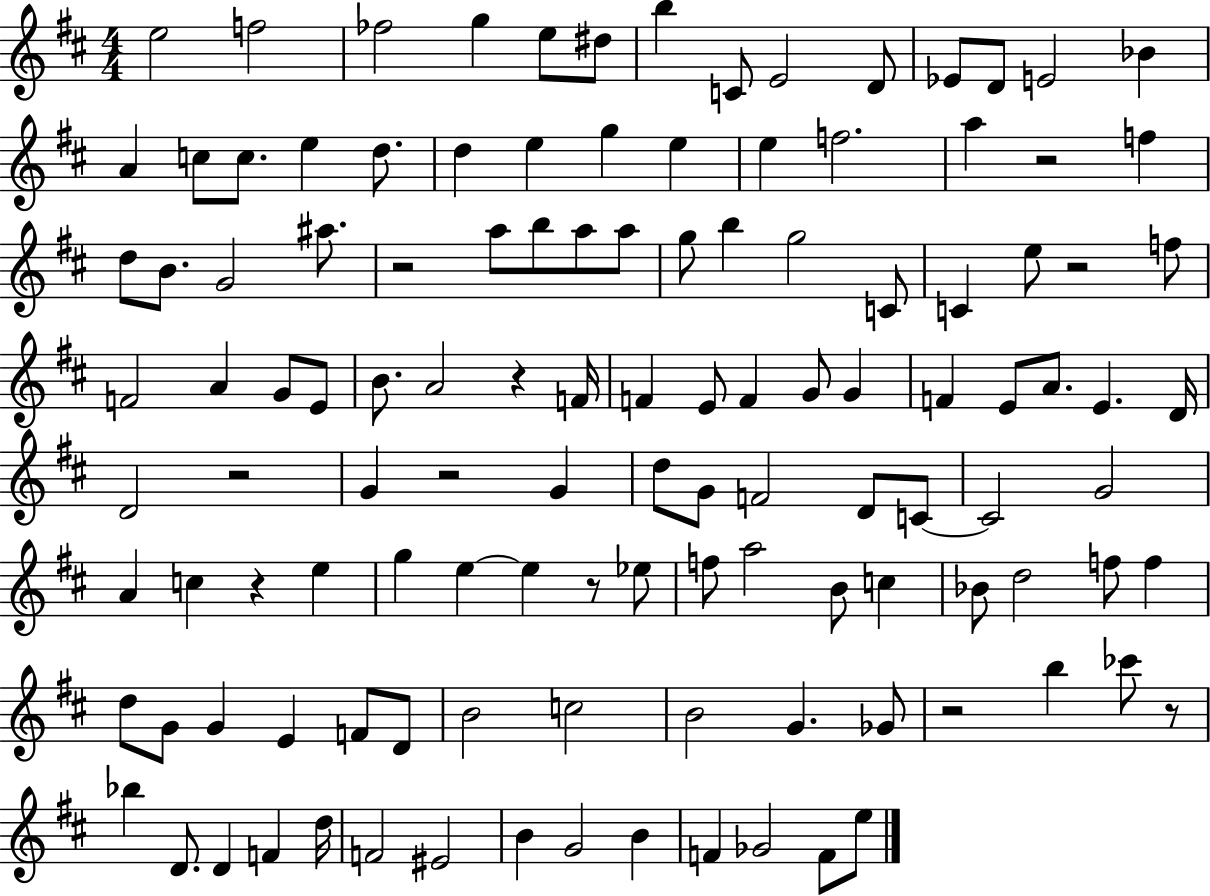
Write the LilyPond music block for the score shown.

{
  \clef treble
  \numericTimeSignature
  \time 4/4
  \key d \major
  e''2 f''2 | fes''2 g''4 e''8 dis''8 | b''4 c'8 e'2 d'8 | ees'8 d'8 e'2 bes'4 | \break a'4 c''8 c''8. e''4 d''8. | d''4 e''4 g''4 e''4 | e''4 f''2. | a''4 r2 f''4 | \break d''8 b'8. g'2 ais''8. | r2 a''8 b''8 a''8 a''8 | g''8 b''4 g''2 c'8 | c'4 e''8 r2 f''8 | \break f'2 a'4 g'8 e'8 | b'8. a'2 r4 f'16 | f'4 e'8 f'4 g'8 g'4 | f'4 e'8 a'8. e'4. d'16 | \break d'2 r2 | g'4 r2 g'4 | d''8 g'8 f'2 d'8 c'8~ | c'2 g'2 | \break a'4 c''4 r4 e''4 | g''4 e''4~ e''4 r8 ees''8 | f''8 a''2 b'8 c''4 | bes'8 d''2 f''8 f''4 | \break d''8 g'8 g'4 e'4 f'8 d'8 | b'2 c''2 | b'2 g'4. ges'8 | r2 b''4 ces'''8 r8 | \break bes''4 d'8. d'4 f'4 d''16 | f'2 eis'2 | b'4 g'2 b'4 | f'4 ges'2 f'8 e''8 | \break \bar "|."
}